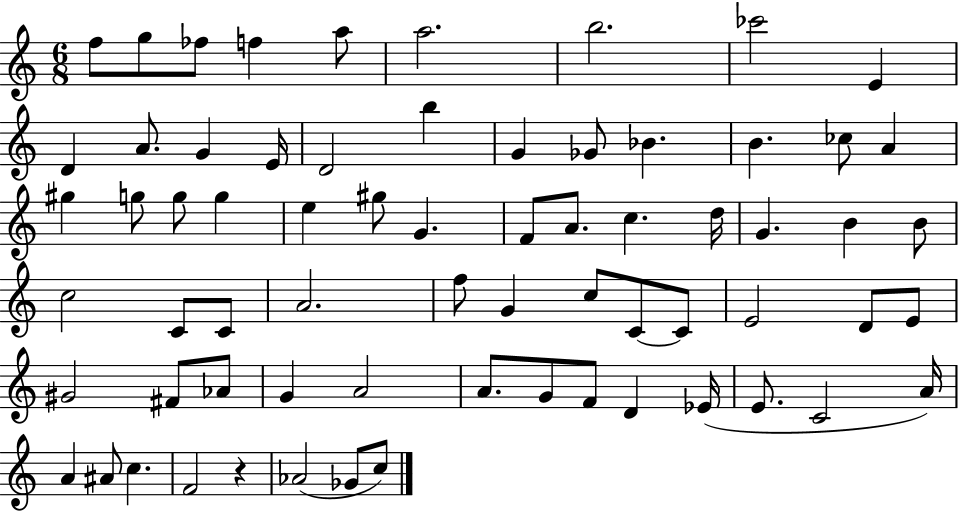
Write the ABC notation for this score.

X:1
T:
M:6/8
L:1/8
K:C
f g _f =f2 a | a6 | b6 | _c'4 E2 |
D2 A3/2 G2 E/2 | D4 b2 | G2 _G _B3 | B3 _c A2 |
^g2 =g =g =g2 | e2 ^g =G3 | F A3/2 c3 d/2 | G3 B2 B |
c4 C C | A6 | f G2 c C- C | E4 D E |
^G4 ^F _A | G2 A4 | A3/2 G F D2 (_E/2 | E3/2 C4 A/2) |
A2 ^A c3 | F4 z2 | (_A4 _G c) |]